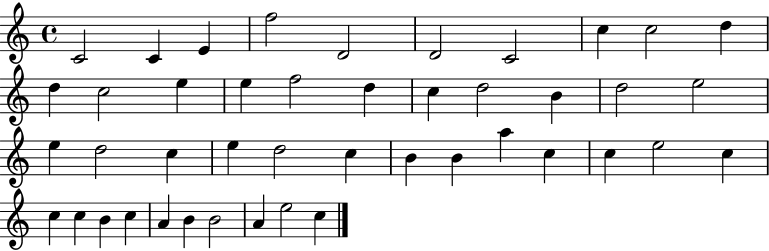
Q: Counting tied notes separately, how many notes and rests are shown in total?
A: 44